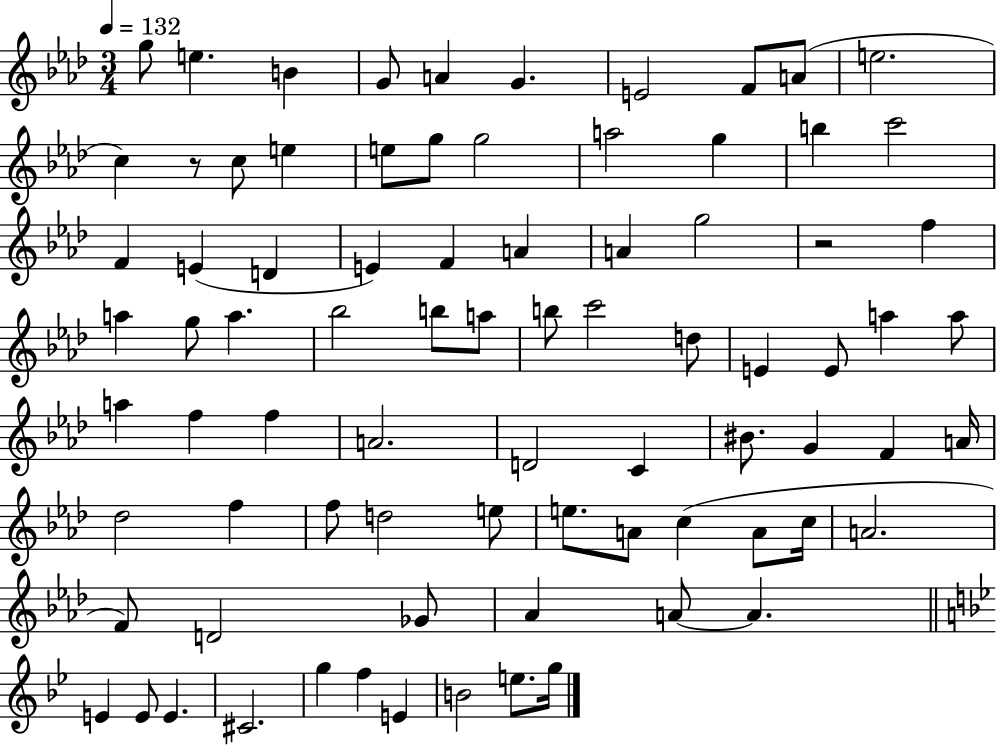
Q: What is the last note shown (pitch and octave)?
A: G5